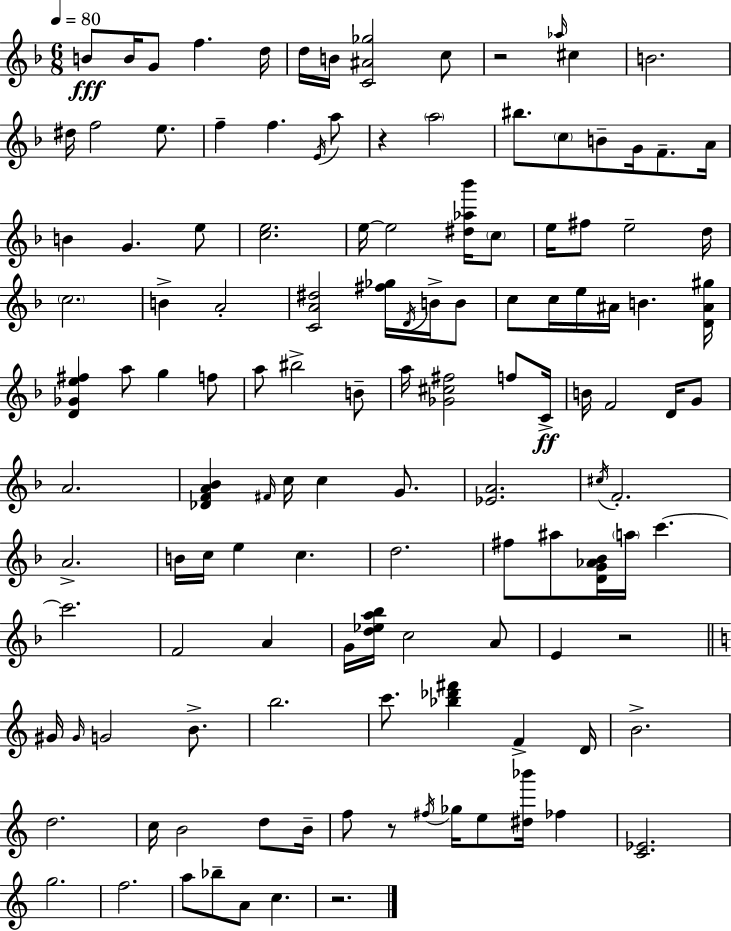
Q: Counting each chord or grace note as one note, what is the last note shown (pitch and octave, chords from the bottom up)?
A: C5